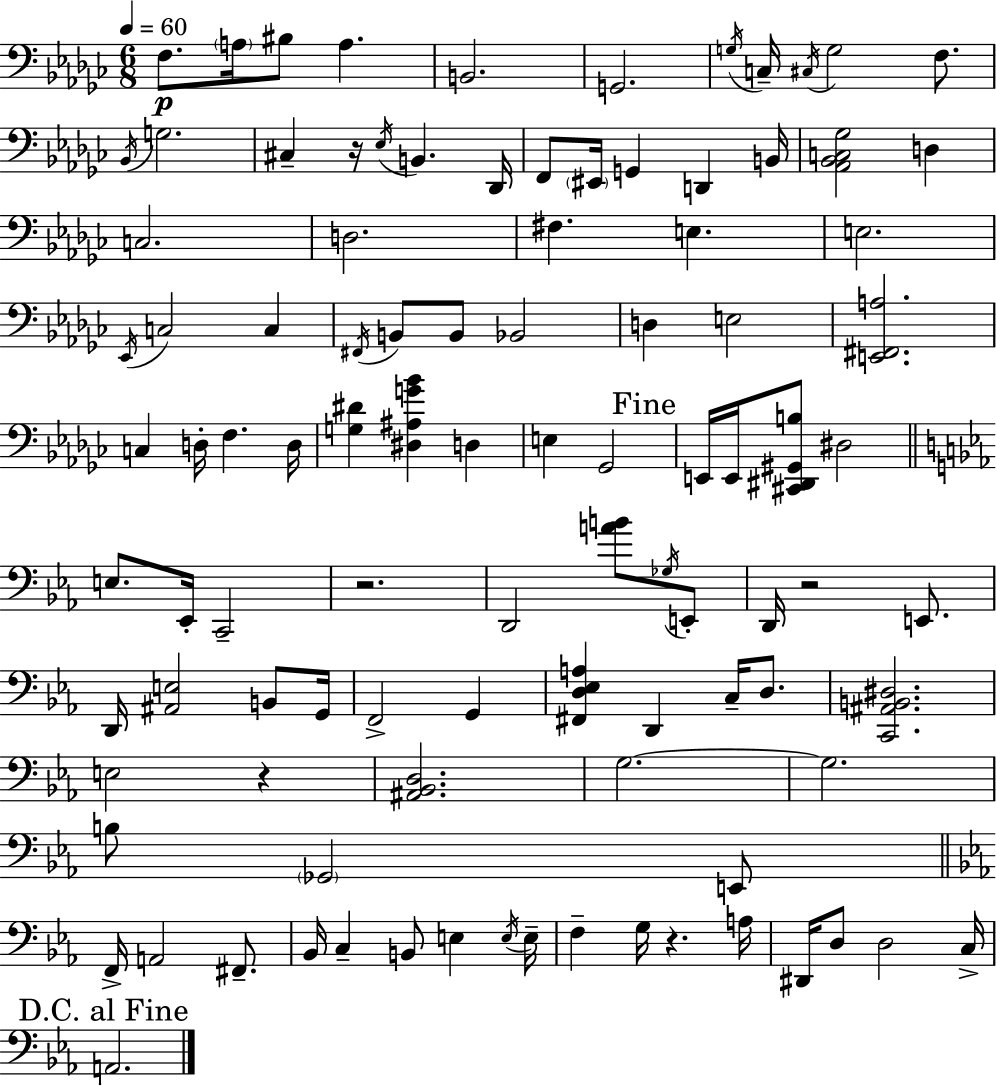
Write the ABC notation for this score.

X:1
T:
M:6/8
L:1/8
Q:1/4=60
K:Ebm clef=bass
!p!F,3/2 =A,/2 ^B, =A,3 | =B,,6 | =G,,6 | {/=G,/2} !tenuto!=C,/2 {/^C,/2} =G,4 F,3/2 |
{/B,,/2} =G,6 | !tenuto!^C,2 z/2 {/E,/2} =B,,3 D,,/2 | F,, ^E,,/2 =G,,2 =D,,2 =B,,/2 | [A,,B,,=C,G,]4 =D,2 |
=C,6 | =D,6 | ^F,3 =E,3 | =E,6 |
{/E,,/2} =C,4 =C,2 | {/^F,,/2} =B,, =B,, _B,,4 | =D,2 =E,4 | [=E,,^F,,=A,]6 |
=C,2 .=D,/2 F,3 =D,/2 | [=G,^D]2 [^D,^A,=GB]2 =D,2 | =E,2 G,,4 "^Fine"| =E,,/2 =E,,/2 [^C,,^D,,^G,,=B,] ^D,4 ||
K:Cm clef=bass
=E,3/2 ._E,,/2 !tenuto!C,,4 | z6 | D,,4 [=A=B] {/_G,/2} .=E,, | D,,/2 z4 =E,,3/2 |
D,,/2 [^A,,=E,]4 =B,, G,,/2 | !accent!F,,4 G,,2 | [^F,,D,E,=A,]2 D,,2 !tenuto!C,/2 D,3/2 | [C,,^A,,=B,,^D,]6 |
=E,4 z2 | [^A,,B,,D,]6 | G,6- | G,6 |
=B, _G,,4 =E,, ||
K:Eb clef=bass
!accent!F,,/2 =A,,4 !tenuto!^F,,3/2 | B,,/2 !tenuto!C,2 =B,, =E,2 {/=E,/2} !tenuto!=E,/2 | !tenuto!F,2 G,/2 z3 =A,/2 | ^D,,/2 =D, =D,4 !accent!C,/2 |
=A,,6 "^D.C. al Fine"|]